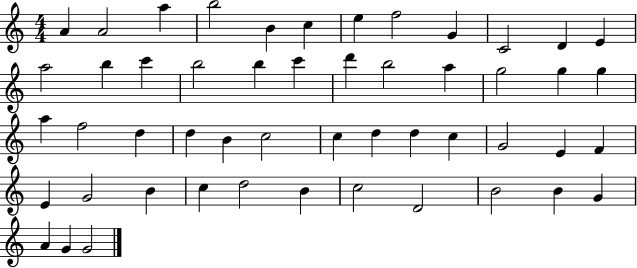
A4/q A4/h A5/q B5/h B4/q C5/q E5/q F5/h G4/q C4/h D4/q E4/q A5/h B5/q C6/q B5/h B5/q C6/q D6/q B5/h A5/q G5/h G5/q G5/q A5/q F5/h D5/q D5/q B4/q C5/h C5/q D5/q D5/q C5/q G4/h E4/q F4/q E4/q G4/h B4/q C5/q D5/h B4/q C5/h D4/h B4/h B4/q G4/q A4/q G4/q G4/h